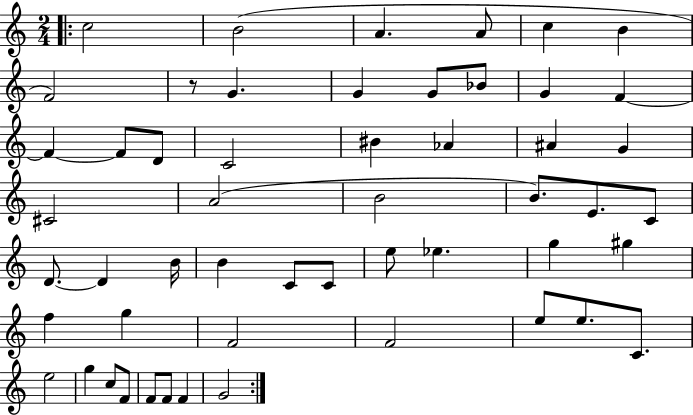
{
  \clef treble
  \numericTimeSignature
  \time 2/4
  \key c \major
  \repeat volta 2 { \bar ".|:" c''2 | b'2( | a'4. a'8 | c''4 b'4 | \break f'2) | r8 g'4. | g'4 g'8 bes'8 | g'4 f'4~ | \break f'4~ f'8 d'8 | c'2 | bis'4 aes'4 | ais'4 g'4 | \break cis'2 | a'2( | b'2 | b'8.) e'8. c'8 | \break d'8.~ d'4 b'16 | b'4 c'8 c'8 | e''8 ees''4. | g''4 gis''4 | \break f''4 g''4 | f'2 | f'2 | e''8 e''8. c'8. | \break e''2 | g''4 c''8 f'8 | f'8 f'8 f'4 | g'2 | \break }
}